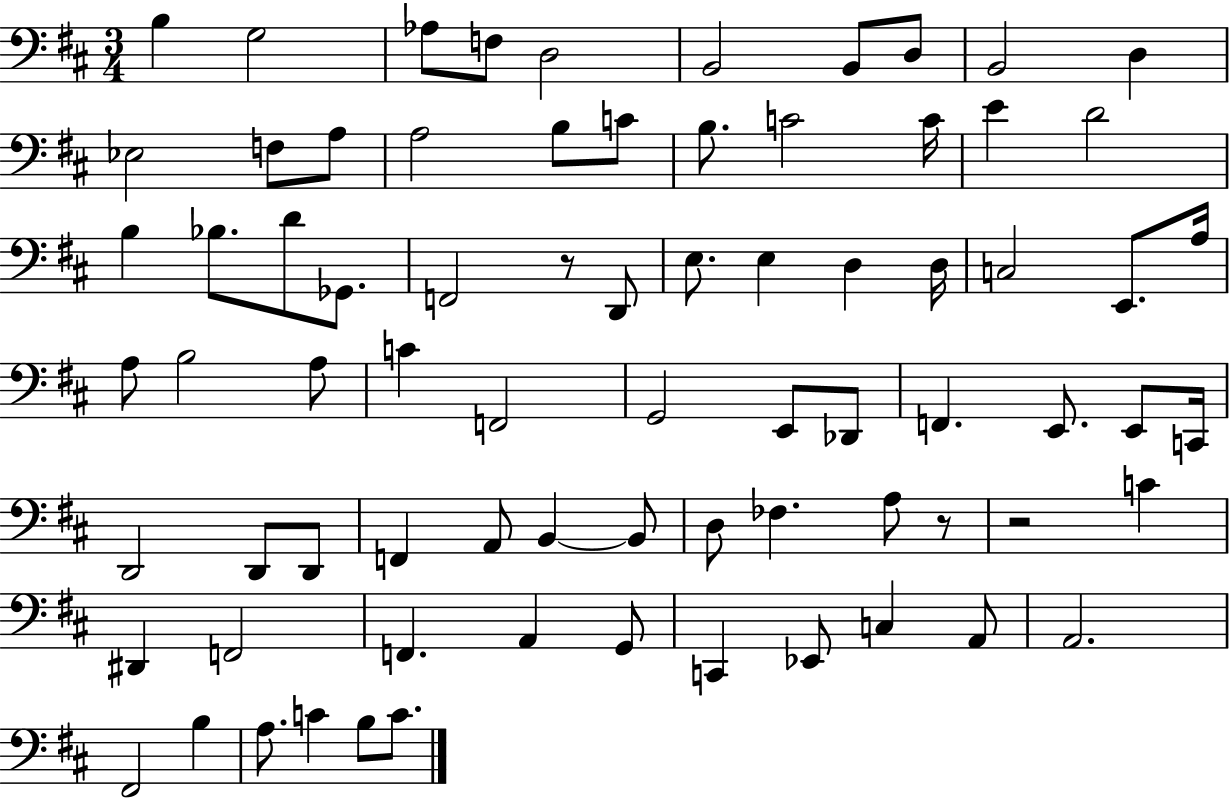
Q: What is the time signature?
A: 3/4